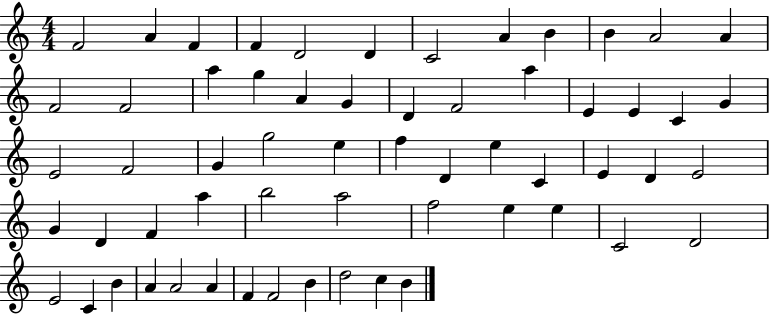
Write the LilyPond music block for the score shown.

{
  \clef treble
  \numericTimeSignature
  \time 4/4
  \key c \major
  f'2 a'4 f'4 | f'4 d'2 d'4 | c'2 a'4 b'4 | b'4 a'2 a'4 | \break f'2 f'2 | a''4 g''4 a'4 g'4 | d'4 f'2 a''4 | e'4 e'4 c'4 g'4 | \break e'2 f'2 | g'4 g''2 e''4 | f''4 d'4 e''4 c'4 | e'4 d'4 e'2 | \break g'4 d'4 f'4 a''4 | b''2 a''2 | f''2 e''4 e''4 | c'2 d'2 | \break e'2 c'4 b'4 | a'4 a'2 a'4 | f'4 f'2 b'4 | d''2 c''4 b'4 | \break \bar "|."
}